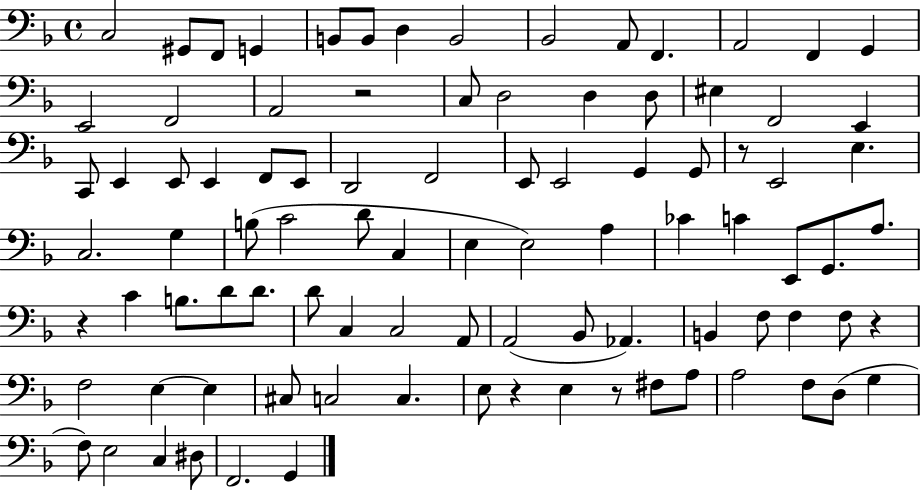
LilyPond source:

{
  \clef bass
  \time 4/4
  \defaultTimeSignature
  \key f \major
  c2 gis,8 f,8 g,4 | b,8 b,8 d4 b,2 | bes,2 a,8 f,4. | a,2 f,4 g,4 | \break e,2 f,2 | a,2 r2 | c8 d2 d4 d8 | eis4 f,2 e,4 | \break c,8 e,4 e,8 e,4 f,8 e,8 | d,2 f,2 | e,8 e,2 g,4 g,8 | r8 e,2 e4. | \break c2. g4 | b8( c'2 d'8 c4 | e4 e2) a4 | ces'4 c'4 e,8 g,8. a8. | \break r4 c'4 b8. d'8 d'8. | d'8 c4 c2 a,8 | a,2( bes,8 aes,4.) | b,4 f8 f4 f8 r4 | \break f2 e4~ e4 | cis8 c2 c4. | e8 r4 e4 r8 fis8 a8 | a2 f8 d8( g4 | \break f8) e2 c4 dis8 | f,2. g,4 | \bar "|."
}